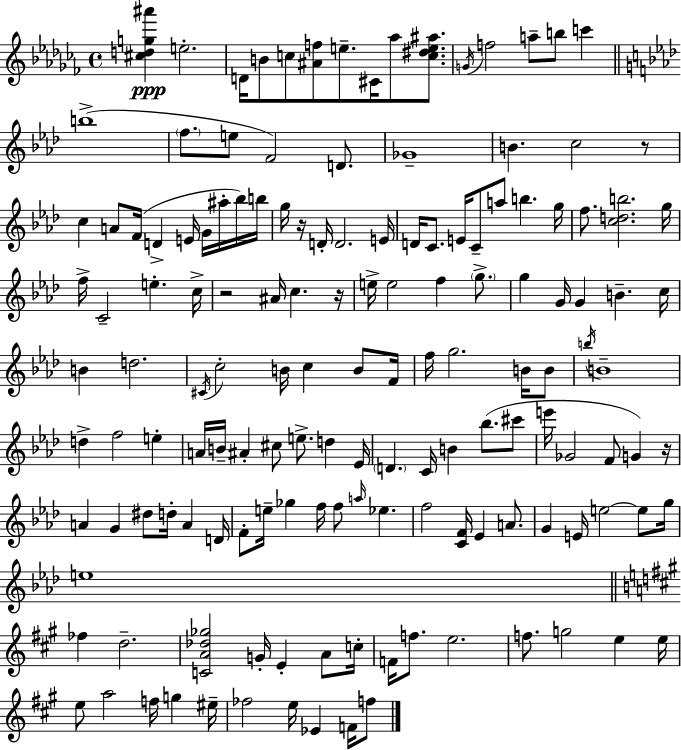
{
  \clef treble
  \time 4/4
  \defaultTimeSignature
  \key aes \minor
  <cis'' d'' g'' ais'''>4\ppp e''2.-. | d'16 b'8 c''8 <ais' f''>8 e''8.-- cis'16 aes''8 <c'' dis'' e'' ais''>8. | \acciaccatura { g'16 } f''2 a''8-- b''8 c'''4 | \bar "||" \break \key aes \major b''1->( | \parenthesize f''8. e''8 f'2) d'8. | ges'1-- | b'4. c''2 r8 | \break c''4 a'8 f'16( d'4-> e'16 g'16 ais''16-. bes''16) b''16 | g''16 r16 d'16-. d'2. e'16 | d'16 c'8. e'16 c'8-- a''8 b''4. g''16 | f''8. <c'' d'' b''>2. g''16 | \break f''16-> c'2-- e''4.-. c''16-> | r2 ais'16 c''4. r16 | e''16-> e''2 f''4 \parenthesize g''8.-> | g''4 g'16 g'4 b'4.-- c''16 | \break b'4 d''2. | \acciaccatura { cis'16 } c''2-. b'16 c''4 b'8 f'16 | f''16 g''2. b'16 b'8 | \acciaccatura { b''16 } b'1-- | \break d''4-> f''2 e''4-. | a'16 b'16-- ais'4-. cis''8 e''8.-> d''4 ees'16 | \parenthesize d'4. c'16 b'4 bes''8.( cis'''8 | e'''16 ges'2 f'8 g'4) r16 | \break a'4 g'4 dis''8 d''16-. a'4 d'16 | f'8-. e''16-- ges''4 f''16 f''8 \grace { a''16 } ees''4. | f''2 <c' f'>16 ees'4 a'8. | g'4 e'16 e''2~ e''8 g''16 | \break e''1 | \bar "||" \break \key a \major fes''4 d''2.-- | <c' a' des'' ges''>2 g'16-. e'4-. a'8 c''16-. | f'16 f''8. e''2. | f''8. g''2 e''4 e''16 | \break e''8 a''2 f''16 g''4 eis''16-- | fes''2 e''16 ees'4 f'16 f''8 | \bar "|."
}